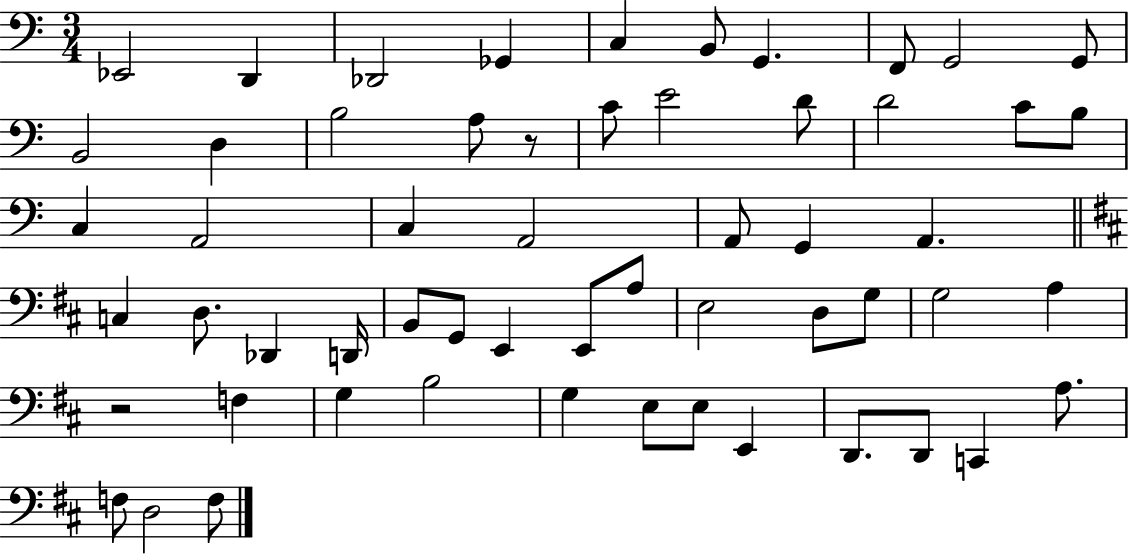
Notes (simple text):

Eb2/h D2/q Db2/h Gb2/q C3/q B2/e G2/q. F2/e G2/h G2/e B2/h D3/q B3/h A3/e R/e C4/e E4/h D4/e D4/h C4/e B3/e C3/q A2/h C3/q A2/h A2/e G2/q A2/q. C3/q D3/e. Db2/q D2/s B2/e G2/e E2/q E2/e A3/e E3/h D3/e G3/e G3/h A3/q R/h F3/q G3/q B3/h G3/q E3/e E3/e E2/q D2/e. D2/e C2/q A3/e. F3/e D3/h F3/e